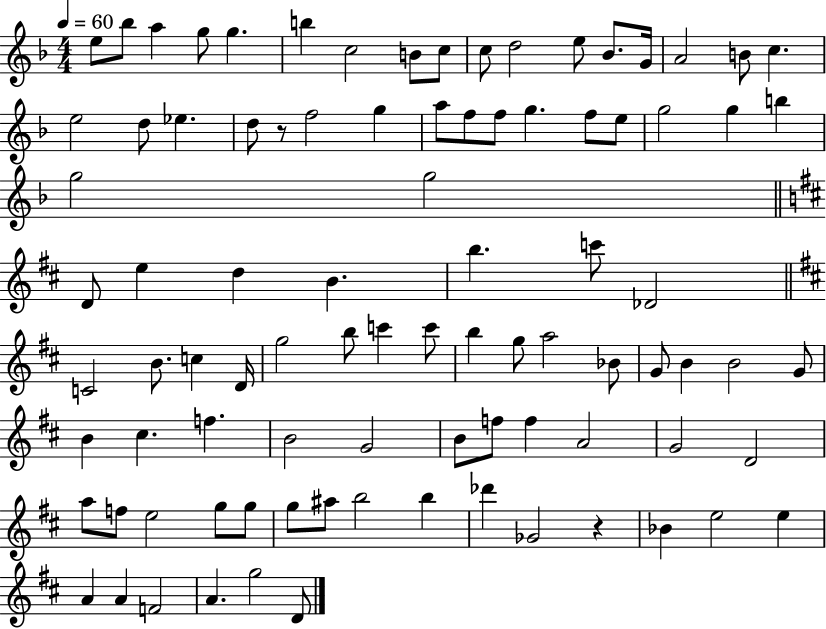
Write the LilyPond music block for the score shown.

{
  \clef treble
  \numericTimeSignature
  \time 4/4
  \key f \major
  \tempo 4 = 60
  e''8 bes''8 a''4 g''8 g''4. | b''4 c''2 b'8 c''8 | c''8 d''2 e''8 bes'8. g'16 | a'2 b'8 c''4. | \break e''2 d''8 ees''4. | d''8 r8 f''2 g''4 | a''8 f''8 f''8 g''4. f''8 e''8 | g''2 g''4 b''4 | \break g''2 g''2 | \bar "||" \break \key d \major d'8 e''4 d''4 b'4. | b''4. c'''8 des'2 | \bar "||" \break \key d \major c'2 b'8. c''4 d'16 | g''2 b''8 c'''4 c'''8 | b''4 g''8 a''2 bes'8 | g'8 b'4 b'2 g'8 | \break b'4 cis''4. f''4. | b'2 g'2 | b'8 f''8 f''4 a'2 | g'2 d'2 | \break a''8 f''8 e''2 g''8 g''8 | g''8 ais''8 b''2 b''4 | des'''4 ges'2 r4 | bes'4 e''2 e''4 | \break a'4 a'4 f'2 | a'4. g''2 d'8 | \bar "|."
}